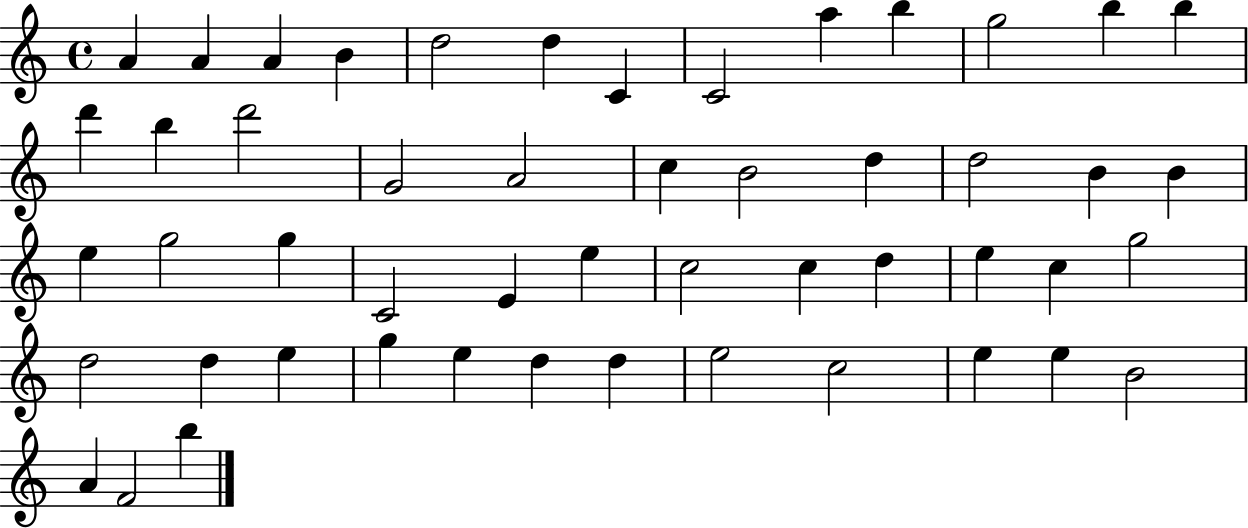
{
  \clef treble
  \time 4/4
  \defaultTimeSignature
  \key c \major
  a'4 a'4 a'4 b'4 | d''2 d''4 c'4 | c'2 a''4 b''4 | g''2 b''4 b''4 | \break d'''4 b''4 d'''2 | g'2 a'2 | c''4 b'2 d''4 | d''2 b'4 b'4 | \break e''4 g''2 g''4 | c'2 e'4 e''4 | c''2 c''4 d''4 | e''4 c''4 g''2 | \break d''2 d''4 e''4 | g''4 e''4 d''4 d''4 | e''2 c''2 | e''4 e''4 b'2 | \break a'4 f'2 b''4 | \bar "|."
}